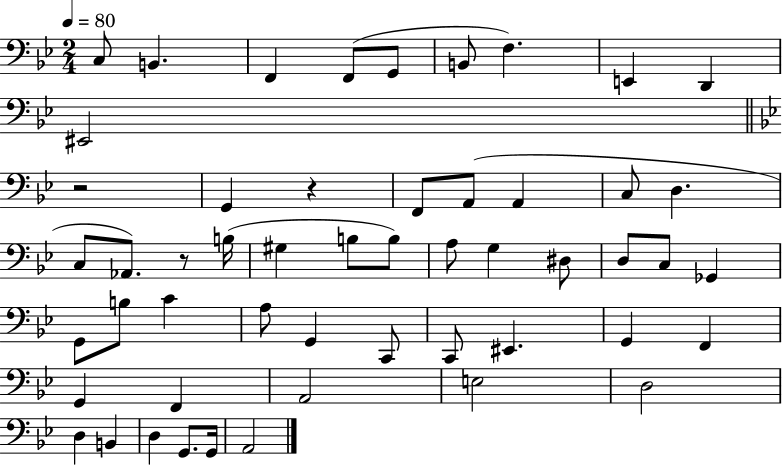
C3/e B2/q. F2/q F2/e G2/e B2/e F3/q. E2/q D2/q E#2/h R/h G2/q R/q F2/e A2/e A2/q C3/e D3/q. C3/e Ab2/e. R/e B3/s G#3/q B3/e B3/e A3/e G3/q D#3/e D3/e C3/e Gb2/q G2/e B3/e C4/q A3/e G2/q C2/e C2/e E#2/q. G2/q F2/q G2/q F2/q A2/h E3/h D3/h D3/q B2/q D3/q G2/e. G2/s A2/h